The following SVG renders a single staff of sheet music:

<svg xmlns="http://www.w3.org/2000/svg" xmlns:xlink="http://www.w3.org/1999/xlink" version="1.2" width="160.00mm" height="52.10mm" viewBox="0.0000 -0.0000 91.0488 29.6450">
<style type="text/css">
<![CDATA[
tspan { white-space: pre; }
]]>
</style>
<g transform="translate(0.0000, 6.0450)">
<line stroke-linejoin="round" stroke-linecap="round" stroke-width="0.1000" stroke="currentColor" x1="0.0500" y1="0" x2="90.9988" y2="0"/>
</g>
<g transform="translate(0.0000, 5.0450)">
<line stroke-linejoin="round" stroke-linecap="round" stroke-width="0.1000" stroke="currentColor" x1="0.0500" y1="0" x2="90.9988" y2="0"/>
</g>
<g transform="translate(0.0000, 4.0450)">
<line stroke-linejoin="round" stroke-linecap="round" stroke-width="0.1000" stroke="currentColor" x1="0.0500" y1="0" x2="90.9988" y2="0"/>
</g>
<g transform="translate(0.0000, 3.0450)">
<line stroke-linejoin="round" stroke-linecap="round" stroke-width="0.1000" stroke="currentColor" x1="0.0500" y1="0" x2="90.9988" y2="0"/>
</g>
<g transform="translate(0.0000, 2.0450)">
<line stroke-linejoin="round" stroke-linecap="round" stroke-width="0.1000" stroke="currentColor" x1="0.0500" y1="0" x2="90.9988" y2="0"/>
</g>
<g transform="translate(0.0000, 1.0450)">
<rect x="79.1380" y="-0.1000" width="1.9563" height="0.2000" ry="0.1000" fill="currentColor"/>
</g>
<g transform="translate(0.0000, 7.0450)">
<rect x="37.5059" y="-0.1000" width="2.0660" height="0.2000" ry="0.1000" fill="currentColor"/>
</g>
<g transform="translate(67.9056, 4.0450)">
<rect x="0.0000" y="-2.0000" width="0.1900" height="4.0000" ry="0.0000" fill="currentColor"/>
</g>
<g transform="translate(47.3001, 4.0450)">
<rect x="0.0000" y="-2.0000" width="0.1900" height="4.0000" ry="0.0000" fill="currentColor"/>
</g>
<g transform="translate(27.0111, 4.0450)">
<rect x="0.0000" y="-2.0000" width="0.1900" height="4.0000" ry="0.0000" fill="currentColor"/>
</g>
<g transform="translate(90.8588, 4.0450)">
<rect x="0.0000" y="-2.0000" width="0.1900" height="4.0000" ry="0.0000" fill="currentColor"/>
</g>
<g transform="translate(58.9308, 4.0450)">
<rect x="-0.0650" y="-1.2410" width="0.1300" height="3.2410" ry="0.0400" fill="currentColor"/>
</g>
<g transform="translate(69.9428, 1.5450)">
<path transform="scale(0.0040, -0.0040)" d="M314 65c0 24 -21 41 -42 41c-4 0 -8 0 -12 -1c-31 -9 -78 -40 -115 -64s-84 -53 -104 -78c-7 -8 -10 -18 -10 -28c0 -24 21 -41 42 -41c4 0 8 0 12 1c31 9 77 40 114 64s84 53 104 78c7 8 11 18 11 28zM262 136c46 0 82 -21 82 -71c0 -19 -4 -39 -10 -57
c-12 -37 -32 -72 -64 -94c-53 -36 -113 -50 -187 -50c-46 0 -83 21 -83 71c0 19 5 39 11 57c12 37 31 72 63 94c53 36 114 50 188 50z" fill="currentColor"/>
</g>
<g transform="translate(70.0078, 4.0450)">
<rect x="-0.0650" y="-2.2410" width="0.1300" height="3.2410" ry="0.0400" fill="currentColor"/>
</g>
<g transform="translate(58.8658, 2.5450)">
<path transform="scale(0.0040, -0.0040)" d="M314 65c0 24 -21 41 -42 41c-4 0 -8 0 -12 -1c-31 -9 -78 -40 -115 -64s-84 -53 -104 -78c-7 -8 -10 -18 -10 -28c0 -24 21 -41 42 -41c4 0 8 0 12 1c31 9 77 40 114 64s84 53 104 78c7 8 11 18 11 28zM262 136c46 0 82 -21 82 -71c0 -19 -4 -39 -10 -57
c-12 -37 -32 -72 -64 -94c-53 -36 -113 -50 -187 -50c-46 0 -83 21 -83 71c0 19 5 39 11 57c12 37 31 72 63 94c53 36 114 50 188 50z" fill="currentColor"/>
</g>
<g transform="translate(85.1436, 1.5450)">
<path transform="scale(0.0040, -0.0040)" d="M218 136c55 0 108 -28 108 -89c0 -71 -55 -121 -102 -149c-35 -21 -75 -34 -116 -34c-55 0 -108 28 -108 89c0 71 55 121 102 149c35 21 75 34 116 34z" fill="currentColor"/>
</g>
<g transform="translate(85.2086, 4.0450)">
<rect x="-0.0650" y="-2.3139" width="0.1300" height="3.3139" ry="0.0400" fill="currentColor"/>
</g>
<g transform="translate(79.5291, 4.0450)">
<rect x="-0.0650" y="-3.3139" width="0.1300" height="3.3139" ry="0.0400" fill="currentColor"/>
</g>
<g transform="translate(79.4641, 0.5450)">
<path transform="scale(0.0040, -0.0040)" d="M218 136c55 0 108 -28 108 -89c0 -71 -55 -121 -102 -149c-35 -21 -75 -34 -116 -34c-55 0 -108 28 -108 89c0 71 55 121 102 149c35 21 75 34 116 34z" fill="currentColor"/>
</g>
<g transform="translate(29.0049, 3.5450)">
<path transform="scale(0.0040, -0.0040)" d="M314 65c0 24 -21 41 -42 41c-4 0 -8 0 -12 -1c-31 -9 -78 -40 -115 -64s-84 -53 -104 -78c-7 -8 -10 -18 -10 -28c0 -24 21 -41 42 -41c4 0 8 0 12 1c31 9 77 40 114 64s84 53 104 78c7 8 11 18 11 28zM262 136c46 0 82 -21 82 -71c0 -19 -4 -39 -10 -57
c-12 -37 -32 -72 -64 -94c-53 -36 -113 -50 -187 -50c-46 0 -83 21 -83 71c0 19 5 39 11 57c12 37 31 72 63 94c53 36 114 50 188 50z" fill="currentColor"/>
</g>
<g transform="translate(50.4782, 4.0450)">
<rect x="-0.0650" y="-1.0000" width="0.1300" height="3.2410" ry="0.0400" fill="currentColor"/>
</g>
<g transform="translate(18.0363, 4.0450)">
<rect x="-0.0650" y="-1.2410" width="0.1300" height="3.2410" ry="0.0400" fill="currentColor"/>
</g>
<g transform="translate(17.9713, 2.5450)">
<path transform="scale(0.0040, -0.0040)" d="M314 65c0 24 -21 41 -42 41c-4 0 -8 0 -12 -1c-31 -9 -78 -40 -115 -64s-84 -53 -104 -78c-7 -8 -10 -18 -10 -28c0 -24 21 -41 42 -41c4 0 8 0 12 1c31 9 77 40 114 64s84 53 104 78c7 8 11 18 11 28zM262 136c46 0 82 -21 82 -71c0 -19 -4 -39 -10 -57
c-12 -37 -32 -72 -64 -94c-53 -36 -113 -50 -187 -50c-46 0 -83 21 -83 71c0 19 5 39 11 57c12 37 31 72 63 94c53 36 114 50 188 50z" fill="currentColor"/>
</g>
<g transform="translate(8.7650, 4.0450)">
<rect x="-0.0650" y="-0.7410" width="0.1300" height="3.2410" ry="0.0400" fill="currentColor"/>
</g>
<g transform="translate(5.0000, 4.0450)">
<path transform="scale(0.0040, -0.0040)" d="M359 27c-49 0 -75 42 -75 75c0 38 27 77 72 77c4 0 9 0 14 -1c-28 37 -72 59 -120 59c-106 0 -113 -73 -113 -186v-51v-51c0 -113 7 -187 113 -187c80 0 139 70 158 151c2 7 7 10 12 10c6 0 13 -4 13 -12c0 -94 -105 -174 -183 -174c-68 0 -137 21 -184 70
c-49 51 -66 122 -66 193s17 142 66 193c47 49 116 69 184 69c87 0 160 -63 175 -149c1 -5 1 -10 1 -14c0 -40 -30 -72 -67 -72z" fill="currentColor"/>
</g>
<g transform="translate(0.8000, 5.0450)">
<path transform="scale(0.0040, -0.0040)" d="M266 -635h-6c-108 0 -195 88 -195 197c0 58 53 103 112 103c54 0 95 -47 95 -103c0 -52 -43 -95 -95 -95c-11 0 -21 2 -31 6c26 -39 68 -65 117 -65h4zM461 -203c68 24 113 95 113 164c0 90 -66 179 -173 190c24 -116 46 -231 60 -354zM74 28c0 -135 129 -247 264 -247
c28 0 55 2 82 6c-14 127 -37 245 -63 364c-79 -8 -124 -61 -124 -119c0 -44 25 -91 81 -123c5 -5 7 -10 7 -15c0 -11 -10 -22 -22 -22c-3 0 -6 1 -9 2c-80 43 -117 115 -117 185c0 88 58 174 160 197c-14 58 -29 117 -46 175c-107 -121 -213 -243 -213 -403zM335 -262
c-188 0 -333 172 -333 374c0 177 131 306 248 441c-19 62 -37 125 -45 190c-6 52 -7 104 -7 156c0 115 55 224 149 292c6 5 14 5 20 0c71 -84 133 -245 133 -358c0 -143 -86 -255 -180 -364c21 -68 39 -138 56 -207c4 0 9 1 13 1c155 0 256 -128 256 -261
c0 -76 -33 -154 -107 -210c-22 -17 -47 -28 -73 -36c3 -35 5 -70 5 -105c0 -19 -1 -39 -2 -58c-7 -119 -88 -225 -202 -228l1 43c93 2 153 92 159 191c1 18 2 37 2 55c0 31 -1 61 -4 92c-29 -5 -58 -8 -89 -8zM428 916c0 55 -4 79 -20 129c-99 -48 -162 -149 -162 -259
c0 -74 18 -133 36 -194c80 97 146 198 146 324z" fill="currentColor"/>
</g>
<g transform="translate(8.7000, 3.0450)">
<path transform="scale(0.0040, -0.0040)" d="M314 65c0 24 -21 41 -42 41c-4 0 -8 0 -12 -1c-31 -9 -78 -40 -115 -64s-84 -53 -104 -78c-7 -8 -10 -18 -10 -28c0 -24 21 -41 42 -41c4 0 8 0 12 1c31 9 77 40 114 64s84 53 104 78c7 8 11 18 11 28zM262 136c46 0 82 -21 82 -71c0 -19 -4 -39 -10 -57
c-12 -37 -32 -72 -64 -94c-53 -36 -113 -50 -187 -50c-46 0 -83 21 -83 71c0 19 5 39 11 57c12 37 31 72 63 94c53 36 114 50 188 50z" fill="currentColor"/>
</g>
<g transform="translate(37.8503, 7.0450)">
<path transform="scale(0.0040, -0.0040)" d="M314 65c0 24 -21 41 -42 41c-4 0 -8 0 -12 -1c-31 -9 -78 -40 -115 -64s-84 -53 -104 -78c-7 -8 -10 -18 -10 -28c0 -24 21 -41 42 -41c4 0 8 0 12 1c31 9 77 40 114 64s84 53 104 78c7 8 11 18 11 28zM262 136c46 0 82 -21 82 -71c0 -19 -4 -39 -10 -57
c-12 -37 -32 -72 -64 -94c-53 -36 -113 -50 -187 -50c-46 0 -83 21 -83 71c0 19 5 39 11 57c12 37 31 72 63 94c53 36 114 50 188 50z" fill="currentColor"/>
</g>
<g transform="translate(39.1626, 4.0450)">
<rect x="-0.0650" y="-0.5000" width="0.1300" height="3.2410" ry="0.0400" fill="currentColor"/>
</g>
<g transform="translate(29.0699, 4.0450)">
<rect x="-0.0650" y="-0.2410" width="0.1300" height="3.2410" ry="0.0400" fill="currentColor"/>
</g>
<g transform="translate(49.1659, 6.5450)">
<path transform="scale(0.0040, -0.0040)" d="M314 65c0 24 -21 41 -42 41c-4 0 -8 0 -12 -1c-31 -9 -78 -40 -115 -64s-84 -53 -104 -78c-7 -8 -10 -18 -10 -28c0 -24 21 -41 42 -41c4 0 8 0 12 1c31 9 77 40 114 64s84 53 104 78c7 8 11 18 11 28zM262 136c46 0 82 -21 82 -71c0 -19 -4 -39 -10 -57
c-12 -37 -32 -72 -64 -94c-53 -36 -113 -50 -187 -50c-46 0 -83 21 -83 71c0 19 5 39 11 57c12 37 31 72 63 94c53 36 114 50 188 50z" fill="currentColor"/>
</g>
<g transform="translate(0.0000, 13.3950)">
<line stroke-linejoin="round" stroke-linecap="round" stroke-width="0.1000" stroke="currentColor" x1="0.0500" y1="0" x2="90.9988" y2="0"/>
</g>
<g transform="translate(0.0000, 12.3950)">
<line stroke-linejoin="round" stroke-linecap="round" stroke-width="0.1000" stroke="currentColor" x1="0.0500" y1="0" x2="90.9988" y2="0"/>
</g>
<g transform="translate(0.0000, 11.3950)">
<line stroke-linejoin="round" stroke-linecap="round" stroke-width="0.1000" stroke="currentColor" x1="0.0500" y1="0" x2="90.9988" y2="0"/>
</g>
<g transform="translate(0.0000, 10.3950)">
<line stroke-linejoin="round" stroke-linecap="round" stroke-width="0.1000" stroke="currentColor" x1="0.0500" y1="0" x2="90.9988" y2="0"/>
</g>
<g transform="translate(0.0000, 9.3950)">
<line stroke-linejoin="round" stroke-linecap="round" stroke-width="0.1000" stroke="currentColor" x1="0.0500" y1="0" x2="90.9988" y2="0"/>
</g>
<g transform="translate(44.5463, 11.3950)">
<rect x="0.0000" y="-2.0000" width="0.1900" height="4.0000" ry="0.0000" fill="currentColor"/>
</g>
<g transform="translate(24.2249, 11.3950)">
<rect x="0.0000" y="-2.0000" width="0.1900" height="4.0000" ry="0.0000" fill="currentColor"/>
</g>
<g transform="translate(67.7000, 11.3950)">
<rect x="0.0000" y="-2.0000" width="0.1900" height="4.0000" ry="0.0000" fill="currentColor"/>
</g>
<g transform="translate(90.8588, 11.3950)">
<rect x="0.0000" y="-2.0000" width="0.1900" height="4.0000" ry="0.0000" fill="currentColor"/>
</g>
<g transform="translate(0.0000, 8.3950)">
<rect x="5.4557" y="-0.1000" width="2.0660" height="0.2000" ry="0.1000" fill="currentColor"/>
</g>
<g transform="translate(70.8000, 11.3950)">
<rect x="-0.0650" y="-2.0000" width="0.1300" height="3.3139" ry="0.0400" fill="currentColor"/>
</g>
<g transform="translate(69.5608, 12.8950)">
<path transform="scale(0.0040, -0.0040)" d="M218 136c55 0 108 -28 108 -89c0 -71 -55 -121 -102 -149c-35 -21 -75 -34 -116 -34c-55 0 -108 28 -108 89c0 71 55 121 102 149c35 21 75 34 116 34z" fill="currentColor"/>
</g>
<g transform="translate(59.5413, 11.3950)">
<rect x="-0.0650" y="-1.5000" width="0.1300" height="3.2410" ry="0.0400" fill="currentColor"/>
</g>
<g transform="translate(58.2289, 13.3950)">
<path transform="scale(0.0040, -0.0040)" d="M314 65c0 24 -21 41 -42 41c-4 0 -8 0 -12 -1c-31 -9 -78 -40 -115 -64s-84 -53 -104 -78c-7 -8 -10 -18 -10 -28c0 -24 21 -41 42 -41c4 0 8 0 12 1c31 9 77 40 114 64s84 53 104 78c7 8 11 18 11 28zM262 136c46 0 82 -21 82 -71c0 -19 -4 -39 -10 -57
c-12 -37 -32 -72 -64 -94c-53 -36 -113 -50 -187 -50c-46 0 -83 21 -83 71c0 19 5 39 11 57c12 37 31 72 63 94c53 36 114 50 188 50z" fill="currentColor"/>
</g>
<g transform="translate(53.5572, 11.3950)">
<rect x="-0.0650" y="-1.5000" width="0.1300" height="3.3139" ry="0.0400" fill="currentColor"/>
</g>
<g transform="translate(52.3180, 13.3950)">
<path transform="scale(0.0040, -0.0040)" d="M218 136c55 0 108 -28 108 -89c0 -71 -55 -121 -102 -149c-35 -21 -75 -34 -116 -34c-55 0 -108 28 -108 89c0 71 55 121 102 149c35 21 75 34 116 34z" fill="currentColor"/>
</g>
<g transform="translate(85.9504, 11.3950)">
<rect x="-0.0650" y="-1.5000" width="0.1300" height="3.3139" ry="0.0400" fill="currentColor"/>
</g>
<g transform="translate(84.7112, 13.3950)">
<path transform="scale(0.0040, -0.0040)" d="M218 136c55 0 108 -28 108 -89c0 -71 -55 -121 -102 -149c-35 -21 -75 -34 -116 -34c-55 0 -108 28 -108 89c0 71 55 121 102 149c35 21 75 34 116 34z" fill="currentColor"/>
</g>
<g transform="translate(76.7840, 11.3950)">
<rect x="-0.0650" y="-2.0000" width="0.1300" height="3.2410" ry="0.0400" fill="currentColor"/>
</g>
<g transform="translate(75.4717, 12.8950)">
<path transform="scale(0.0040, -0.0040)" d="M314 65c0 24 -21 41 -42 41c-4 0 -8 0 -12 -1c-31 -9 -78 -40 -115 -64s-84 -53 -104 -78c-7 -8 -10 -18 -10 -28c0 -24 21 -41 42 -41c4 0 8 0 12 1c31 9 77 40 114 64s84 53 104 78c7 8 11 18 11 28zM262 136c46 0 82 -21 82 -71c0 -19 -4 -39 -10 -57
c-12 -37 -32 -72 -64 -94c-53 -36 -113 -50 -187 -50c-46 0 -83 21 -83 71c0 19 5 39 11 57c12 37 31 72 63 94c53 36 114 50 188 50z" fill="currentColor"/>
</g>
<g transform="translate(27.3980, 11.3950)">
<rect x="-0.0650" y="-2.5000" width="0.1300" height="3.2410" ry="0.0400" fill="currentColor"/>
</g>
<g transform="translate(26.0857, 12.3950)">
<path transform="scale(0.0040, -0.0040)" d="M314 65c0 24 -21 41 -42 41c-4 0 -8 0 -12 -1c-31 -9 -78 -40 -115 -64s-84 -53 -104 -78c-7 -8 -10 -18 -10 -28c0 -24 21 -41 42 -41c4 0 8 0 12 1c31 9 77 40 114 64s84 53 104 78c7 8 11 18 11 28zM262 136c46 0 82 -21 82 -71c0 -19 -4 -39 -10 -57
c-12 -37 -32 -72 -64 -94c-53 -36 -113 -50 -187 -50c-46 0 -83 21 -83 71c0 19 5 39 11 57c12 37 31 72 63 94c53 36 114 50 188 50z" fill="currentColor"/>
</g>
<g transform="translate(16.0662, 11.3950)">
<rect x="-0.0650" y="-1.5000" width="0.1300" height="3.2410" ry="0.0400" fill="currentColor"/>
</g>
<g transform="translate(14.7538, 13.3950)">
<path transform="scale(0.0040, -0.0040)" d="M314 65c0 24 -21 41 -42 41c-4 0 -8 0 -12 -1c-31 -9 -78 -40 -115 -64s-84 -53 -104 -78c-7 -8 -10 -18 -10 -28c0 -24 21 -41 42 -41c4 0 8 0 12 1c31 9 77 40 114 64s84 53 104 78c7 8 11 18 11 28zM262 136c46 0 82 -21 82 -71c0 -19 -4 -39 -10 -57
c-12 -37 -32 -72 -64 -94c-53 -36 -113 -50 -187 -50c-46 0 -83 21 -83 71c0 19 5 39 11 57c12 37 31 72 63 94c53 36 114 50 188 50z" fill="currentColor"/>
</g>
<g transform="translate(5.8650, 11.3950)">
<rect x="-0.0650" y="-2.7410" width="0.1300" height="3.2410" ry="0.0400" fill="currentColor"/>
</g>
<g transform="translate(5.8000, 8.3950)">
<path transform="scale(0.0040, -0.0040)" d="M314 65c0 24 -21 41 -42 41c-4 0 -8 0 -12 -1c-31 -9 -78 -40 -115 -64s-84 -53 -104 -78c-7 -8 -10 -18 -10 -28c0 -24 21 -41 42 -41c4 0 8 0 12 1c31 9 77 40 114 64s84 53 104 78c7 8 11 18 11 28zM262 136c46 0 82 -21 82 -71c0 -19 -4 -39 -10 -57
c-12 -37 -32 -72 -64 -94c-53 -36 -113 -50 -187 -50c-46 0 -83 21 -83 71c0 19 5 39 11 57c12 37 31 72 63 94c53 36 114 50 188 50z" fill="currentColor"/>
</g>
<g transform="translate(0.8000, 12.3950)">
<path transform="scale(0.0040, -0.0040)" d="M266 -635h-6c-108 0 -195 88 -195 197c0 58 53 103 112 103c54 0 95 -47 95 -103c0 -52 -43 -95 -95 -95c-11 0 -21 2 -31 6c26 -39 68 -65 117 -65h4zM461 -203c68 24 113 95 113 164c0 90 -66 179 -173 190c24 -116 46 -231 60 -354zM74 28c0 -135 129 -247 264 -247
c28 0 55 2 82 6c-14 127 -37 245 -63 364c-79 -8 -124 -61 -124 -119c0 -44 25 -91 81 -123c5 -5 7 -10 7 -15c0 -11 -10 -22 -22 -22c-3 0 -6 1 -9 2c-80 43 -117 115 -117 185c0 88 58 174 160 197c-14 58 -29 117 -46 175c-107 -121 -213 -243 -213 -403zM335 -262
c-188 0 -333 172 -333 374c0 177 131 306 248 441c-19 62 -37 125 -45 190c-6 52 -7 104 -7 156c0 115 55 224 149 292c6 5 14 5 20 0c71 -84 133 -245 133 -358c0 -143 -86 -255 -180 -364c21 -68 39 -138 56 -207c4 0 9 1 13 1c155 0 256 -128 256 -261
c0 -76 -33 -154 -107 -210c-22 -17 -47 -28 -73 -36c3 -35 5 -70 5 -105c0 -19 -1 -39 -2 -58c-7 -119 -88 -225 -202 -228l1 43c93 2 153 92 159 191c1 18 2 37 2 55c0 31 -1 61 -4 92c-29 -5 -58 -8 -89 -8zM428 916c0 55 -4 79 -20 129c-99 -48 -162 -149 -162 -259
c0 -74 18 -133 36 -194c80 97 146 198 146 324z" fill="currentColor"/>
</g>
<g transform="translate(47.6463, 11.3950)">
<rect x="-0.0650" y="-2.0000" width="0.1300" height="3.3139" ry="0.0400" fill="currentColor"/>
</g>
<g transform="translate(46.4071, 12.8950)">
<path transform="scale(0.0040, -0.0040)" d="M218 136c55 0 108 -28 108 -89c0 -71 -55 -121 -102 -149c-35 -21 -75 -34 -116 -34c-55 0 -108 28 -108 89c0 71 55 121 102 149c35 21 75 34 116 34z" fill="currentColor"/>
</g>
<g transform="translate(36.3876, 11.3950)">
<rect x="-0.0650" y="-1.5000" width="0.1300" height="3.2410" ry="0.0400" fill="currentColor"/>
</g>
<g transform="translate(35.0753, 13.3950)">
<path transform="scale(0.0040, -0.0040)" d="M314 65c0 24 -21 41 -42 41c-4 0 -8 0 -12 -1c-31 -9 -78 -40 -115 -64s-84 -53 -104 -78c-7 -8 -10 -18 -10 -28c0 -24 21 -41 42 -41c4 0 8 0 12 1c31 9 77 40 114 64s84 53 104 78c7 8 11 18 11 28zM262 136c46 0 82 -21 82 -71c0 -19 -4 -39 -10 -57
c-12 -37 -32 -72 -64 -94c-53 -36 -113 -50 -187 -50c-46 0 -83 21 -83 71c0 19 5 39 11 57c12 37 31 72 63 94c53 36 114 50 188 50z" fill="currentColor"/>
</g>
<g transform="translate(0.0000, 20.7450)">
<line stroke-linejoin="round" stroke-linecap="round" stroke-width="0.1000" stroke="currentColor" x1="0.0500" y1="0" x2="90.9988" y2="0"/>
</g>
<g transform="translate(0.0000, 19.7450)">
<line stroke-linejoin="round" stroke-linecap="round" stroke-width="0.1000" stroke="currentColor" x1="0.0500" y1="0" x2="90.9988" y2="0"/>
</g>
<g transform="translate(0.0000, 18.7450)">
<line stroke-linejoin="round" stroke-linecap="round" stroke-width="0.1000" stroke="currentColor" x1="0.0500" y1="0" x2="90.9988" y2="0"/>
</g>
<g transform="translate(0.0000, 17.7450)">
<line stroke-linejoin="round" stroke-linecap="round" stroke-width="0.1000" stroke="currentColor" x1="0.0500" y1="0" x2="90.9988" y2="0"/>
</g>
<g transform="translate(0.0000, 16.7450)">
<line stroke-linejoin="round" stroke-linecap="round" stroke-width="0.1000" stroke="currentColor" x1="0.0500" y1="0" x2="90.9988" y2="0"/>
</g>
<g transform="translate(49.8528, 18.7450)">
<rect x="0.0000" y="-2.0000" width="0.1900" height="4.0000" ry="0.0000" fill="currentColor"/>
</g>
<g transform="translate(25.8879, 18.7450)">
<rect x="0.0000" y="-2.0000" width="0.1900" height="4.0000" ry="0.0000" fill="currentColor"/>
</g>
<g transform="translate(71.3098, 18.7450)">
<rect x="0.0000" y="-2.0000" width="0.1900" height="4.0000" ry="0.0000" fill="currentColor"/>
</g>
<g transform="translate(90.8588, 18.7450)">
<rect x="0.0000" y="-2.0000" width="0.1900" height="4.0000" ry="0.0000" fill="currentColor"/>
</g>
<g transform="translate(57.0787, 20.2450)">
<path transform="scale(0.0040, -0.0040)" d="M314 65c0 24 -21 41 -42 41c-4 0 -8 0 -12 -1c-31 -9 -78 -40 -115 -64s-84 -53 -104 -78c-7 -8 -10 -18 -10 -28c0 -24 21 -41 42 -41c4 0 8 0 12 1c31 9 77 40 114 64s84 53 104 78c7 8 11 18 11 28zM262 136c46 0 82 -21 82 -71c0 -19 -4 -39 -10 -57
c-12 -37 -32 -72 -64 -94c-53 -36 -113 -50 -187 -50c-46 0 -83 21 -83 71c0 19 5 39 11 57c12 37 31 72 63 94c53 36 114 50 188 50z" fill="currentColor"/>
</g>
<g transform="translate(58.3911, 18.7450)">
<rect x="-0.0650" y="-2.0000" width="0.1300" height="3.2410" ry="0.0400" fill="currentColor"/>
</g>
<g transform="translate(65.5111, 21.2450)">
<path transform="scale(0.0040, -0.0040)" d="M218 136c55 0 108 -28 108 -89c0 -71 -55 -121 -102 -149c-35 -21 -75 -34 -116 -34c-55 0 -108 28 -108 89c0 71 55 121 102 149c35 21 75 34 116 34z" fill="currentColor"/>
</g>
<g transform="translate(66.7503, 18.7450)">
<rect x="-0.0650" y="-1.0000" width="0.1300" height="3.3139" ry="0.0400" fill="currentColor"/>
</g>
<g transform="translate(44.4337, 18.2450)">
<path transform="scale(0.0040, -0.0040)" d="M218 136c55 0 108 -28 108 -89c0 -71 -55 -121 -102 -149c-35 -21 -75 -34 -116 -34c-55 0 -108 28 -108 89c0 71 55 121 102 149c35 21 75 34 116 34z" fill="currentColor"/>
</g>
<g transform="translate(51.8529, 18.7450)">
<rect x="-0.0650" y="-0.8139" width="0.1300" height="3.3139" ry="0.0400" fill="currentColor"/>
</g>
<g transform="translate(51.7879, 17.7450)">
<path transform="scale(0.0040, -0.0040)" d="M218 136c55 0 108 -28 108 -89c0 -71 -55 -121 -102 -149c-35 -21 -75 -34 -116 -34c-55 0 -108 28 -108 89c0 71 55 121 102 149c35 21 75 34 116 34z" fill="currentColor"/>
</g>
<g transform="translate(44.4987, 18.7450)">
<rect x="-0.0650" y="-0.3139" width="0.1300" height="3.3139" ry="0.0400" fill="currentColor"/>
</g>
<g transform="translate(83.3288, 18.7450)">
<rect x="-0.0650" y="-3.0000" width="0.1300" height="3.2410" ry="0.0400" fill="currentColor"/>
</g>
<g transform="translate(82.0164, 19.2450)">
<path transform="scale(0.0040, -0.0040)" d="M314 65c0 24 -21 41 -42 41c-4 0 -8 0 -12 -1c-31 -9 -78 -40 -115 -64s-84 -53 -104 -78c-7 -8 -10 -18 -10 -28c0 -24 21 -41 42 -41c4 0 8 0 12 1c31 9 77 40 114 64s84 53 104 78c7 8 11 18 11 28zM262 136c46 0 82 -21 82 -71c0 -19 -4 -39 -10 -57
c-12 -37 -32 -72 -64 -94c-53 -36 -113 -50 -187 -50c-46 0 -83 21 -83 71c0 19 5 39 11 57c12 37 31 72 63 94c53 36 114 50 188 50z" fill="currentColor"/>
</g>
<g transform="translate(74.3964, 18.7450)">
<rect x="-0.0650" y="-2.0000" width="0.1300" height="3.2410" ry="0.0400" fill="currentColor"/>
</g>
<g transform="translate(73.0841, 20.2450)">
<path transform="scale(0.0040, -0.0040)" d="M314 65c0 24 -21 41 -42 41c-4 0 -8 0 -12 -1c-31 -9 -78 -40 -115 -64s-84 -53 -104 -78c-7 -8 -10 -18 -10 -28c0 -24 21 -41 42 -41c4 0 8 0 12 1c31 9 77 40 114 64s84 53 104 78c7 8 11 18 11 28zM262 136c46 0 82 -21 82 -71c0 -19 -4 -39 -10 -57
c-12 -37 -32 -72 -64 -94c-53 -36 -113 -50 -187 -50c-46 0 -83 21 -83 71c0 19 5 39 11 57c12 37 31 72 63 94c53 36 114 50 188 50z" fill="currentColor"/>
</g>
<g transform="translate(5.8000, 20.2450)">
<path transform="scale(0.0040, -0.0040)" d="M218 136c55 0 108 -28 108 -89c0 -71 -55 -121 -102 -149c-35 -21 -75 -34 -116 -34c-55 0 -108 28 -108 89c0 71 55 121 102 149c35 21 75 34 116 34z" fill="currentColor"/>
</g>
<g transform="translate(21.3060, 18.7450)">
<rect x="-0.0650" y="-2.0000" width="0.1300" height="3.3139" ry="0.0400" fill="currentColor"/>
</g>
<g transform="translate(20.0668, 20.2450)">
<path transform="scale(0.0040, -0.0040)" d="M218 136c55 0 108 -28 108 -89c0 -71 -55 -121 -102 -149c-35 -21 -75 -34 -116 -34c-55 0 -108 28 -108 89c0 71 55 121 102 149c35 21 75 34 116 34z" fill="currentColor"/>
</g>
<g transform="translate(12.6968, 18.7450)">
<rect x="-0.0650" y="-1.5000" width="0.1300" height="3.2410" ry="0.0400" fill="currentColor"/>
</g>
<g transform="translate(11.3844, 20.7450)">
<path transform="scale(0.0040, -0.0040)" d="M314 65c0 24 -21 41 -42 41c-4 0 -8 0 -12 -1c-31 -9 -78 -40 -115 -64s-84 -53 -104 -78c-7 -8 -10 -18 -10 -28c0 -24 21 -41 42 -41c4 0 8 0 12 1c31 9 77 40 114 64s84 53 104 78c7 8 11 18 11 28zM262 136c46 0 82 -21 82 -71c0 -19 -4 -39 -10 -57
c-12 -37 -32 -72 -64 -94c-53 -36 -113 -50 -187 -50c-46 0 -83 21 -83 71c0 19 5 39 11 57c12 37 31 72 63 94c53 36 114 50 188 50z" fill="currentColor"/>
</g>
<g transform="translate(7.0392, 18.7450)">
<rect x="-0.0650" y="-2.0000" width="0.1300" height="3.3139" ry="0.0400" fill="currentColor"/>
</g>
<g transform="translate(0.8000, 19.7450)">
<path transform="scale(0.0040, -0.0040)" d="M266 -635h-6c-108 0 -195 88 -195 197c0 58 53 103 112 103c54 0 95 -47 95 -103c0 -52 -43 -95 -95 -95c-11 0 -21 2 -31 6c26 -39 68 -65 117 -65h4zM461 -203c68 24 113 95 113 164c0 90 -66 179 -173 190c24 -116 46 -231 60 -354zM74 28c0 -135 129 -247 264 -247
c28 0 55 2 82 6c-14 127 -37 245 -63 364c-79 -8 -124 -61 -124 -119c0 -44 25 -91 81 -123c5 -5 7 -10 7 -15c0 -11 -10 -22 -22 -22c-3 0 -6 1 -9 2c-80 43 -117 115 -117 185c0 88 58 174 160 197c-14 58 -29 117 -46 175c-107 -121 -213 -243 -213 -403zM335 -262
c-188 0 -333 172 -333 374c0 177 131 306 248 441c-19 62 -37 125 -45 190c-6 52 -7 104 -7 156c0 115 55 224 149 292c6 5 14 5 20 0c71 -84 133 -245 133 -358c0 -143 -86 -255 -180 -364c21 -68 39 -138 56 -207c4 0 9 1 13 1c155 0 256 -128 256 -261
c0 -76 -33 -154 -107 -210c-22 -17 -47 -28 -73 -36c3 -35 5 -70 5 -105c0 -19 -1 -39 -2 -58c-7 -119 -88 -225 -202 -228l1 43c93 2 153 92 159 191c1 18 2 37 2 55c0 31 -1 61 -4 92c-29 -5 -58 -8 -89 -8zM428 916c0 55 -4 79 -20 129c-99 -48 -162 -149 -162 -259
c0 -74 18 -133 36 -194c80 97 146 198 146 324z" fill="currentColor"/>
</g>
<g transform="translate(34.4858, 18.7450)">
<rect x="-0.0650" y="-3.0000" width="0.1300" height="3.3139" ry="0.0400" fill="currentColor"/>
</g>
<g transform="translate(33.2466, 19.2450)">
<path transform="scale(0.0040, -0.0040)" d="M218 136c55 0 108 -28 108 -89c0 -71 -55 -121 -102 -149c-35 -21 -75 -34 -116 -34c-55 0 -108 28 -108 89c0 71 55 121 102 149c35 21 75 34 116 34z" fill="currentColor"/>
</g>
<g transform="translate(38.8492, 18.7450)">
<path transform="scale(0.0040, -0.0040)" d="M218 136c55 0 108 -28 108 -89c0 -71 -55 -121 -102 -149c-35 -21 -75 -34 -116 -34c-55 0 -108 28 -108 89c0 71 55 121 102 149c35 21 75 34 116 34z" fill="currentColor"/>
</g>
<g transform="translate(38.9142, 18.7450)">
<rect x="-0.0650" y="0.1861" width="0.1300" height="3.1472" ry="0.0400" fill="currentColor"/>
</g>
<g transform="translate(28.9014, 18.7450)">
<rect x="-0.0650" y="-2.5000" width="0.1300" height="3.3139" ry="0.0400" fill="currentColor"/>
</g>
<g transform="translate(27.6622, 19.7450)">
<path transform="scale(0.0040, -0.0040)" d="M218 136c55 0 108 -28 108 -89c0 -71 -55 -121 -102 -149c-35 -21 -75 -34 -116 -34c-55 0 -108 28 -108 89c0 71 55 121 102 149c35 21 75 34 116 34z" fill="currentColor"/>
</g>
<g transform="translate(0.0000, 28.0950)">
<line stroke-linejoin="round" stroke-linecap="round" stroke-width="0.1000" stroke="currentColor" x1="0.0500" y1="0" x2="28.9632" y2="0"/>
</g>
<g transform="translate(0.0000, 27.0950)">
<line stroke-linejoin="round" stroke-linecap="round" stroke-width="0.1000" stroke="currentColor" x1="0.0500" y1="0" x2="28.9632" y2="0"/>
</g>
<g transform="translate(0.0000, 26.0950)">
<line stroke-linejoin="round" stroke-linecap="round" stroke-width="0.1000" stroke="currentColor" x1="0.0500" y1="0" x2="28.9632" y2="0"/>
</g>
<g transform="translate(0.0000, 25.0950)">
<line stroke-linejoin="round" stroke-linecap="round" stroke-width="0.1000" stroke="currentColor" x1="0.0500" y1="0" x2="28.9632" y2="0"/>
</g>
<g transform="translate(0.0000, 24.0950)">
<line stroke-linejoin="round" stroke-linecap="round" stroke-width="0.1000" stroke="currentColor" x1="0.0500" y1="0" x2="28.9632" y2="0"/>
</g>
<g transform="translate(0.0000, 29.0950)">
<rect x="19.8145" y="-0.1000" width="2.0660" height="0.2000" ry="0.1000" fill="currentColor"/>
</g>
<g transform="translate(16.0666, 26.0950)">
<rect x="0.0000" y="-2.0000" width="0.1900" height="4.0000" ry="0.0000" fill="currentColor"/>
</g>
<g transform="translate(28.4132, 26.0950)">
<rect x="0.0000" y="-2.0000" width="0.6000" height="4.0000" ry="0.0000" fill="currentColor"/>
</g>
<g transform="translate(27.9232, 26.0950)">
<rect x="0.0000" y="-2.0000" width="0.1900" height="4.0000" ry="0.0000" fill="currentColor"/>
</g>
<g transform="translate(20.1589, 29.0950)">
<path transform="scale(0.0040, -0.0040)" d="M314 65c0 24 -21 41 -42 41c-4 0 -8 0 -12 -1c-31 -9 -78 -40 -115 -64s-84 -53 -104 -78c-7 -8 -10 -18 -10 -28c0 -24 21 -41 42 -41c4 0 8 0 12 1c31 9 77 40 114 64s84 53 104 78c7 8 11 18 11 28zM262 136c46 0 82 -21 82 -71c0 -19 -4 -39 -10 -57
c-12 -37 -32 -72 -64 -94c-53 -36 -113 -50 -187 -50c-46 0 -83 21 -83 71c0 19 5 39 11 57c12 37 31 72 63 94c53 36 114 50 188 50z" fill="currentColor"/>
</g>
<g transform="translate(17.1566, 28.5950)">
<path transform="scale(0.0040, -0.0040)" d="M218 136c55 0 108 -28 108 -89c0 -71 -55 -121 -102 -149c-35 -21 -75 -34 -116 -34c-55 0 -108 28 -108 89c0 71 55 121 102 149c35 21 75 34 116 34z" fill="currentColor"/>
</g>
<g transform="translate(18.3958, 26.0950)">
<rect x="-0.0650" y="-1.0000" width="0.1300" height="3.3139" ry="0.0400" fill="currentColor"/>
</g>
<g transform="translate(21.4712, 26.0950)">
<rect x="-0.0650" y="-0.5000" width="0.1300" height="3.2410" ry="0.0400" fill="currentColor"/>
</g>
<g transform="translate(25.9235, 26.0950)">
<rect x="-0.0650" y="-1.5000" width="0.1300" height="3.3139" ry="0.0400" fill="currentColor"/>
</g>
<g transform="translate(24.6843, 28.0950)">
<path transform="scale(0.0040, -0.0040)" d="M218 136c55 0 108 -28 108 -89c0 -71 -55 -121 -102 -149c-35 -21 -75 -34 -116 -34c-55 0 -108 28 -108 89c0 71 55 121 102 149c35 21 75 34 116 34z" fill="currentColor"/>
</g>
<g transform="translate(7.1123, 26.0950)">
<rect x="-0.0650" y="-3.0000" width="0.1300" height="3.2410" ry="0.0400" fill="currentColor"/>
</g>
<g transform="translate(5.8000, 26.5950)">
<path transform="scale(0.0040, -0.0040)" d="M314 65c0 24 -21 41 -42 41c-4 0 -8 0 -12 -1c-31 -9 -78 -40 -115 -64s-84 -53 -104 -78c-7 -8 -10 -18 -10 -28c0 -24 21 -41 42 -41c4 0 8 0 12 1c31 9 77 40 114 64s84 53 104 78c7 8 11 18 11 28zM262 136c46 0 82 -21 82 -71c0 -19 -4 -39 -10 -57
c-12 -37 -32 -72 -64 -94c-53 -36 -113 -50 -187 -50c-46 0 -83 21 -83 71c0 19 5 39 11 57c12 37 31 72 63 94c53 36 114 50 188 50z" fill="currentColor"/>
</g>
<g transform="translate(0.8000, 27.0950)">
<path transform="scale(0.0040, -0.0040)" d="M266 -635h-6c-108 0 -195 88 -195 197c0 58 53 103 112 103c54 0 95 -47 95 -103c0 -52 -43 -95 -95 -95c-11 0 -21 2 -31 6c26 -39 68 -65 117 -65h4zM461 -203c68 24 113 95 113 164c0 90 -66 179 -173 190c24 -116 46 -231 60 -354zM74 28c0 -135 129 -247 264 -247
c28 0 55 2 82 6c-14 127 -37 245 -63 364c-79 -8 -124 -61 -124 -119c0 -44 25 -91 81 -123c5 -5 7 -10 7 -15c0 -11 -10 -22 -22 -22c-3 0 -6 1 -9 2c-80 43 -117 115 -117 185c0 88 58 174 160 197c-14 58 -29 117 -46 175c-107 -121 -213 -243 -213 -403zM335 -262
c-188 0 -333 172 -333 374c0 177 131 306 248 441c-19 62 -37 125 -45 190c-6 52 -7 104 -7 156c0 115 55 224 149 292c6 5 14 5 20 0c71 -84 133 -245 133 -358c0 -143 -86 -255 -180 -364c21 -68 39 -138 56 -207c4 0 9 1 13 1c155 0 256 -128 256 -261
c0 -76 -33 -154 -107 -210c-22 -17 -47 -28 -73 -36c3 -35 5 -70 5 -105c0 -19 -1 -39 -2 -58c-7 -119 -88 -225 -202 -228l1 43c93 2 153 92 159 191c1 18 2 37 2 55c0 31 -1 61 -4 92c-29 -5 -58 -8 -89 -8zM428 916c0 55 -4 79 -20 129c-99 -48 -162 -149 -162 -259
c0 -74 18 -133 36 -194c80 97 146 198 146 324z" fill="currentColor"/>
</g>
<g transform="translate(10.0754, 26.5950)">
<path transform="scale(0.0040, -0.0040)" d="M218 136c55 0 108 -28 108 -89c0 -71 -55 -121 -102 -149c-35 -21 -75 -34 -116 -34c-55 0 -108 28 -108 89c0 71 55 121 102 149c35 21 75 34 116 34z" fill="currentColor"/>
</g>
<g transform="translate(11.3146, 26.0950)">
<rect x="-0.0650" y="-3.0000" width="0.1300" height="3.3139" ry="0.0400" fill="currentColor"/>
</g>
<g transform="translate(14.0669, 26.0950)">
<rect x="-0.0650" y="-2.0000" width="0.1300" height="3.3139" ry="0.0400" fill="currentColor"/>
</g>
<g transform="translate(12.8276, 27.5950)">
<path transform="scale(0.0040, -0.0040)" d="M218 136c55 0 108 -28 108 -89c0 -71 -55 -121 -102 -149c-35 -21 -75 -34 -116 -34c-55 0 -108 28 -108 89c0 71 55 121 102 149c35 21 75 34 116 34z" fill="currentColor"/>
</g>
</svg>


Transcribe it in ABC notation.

X:1
T:
M:C
L:1/8
K:C
d4 e4 | c4 C4 | D4 e4 | g4 b2 g2 |
a4 E4 | G4 E4 | F2 E2 E4 | F2 F4 E2 |
F2 E4 F2 | G2 A2 B2 c2 | d2 F4 D2 | F4 A4 |
A4 A2 F2 | D2 C4 E2 |]